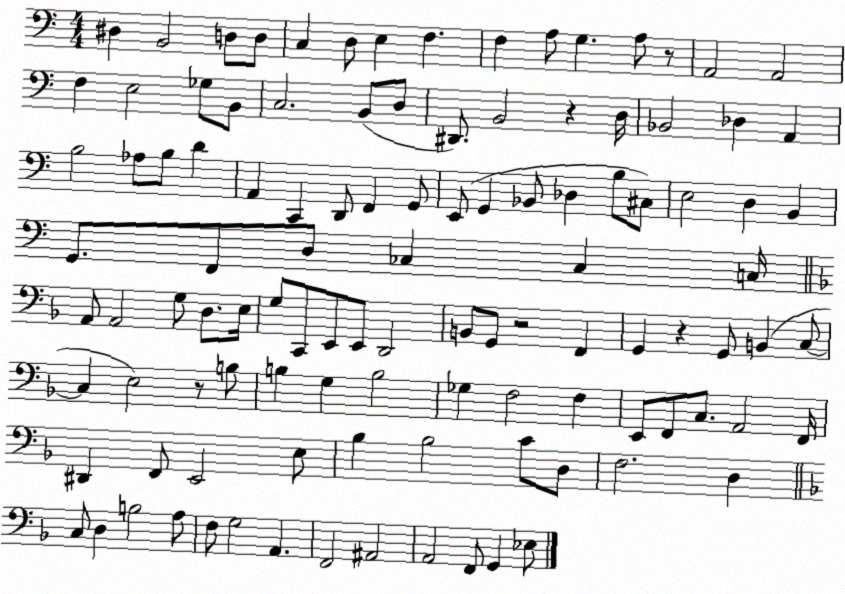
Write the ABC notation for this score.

X:1
T:
M:4/4
L:1/8
K:C clef=bass
^D,2 B,,4 =D, =D, | C,2 D, E,2 F,3 | F,2 A, G,3 A, z | A,,4 A,,4 |
F,2 E,4 _G, B,, | C,6 (B,, D, | ^D,,3/2) B,,4 z2 =D,/2 | _B,,4 _D,2 A,,2 |
B,4 _A, B, D2 | A,,2 C,,2 D,, F,,2 G,, | (E,, G,,2 _B,, _D,2 =B, ^C,) | E,4 D,2 B,,2 |
G,,3/2 F,, D, _C,2 _C,2 =C,/2 ||
K:Dm clef=bass
A,, A,,4 G, D,3/2 E,/2 | G, C,, E,, E,, D,,4 | =B,, G,, z4 F,,2 | G,,2 z2 G,, (=B,,2 C,- |
C,2 E,4) z =B, | =B,2 G,2 =B,4 | _G,2 F,4 F,2 | E,, F,, C,3/2 A,,4 F,,/2 |
^D,,2 F,, E,,4 E, | B,2 B,4 C D, | F,6 D,2 ||
K:F clef=bass
C, D,2 =B,4 A, | F, G,4 A,,3 | F,,4 ^A,,4 | A,,4 F,, G,,2 _E, |]